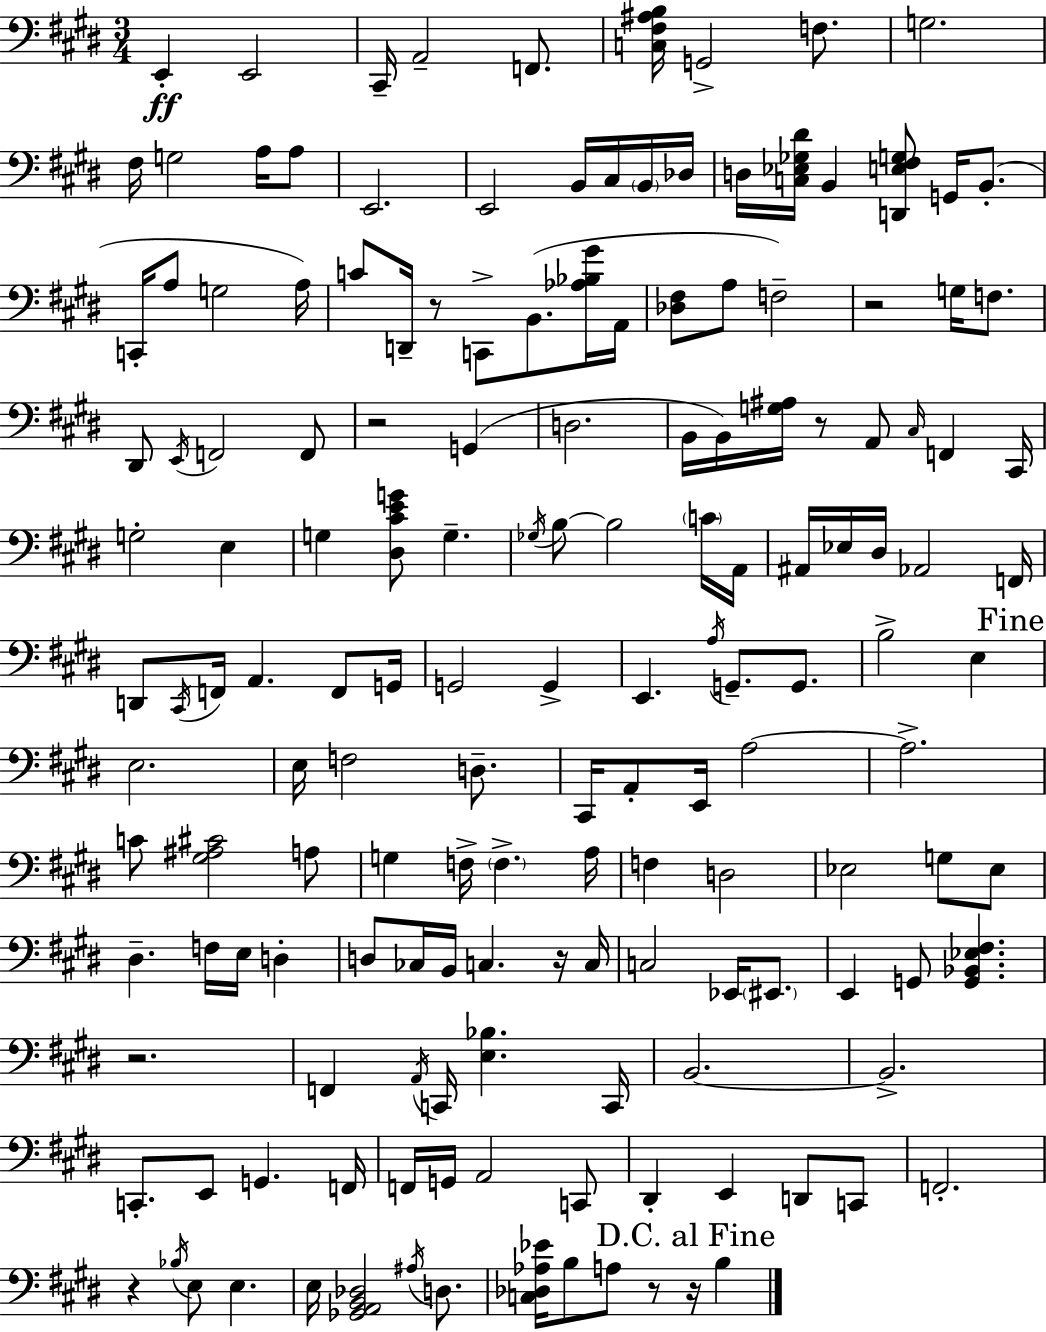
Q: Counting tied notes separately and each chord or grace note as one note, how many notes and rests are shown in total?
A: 158